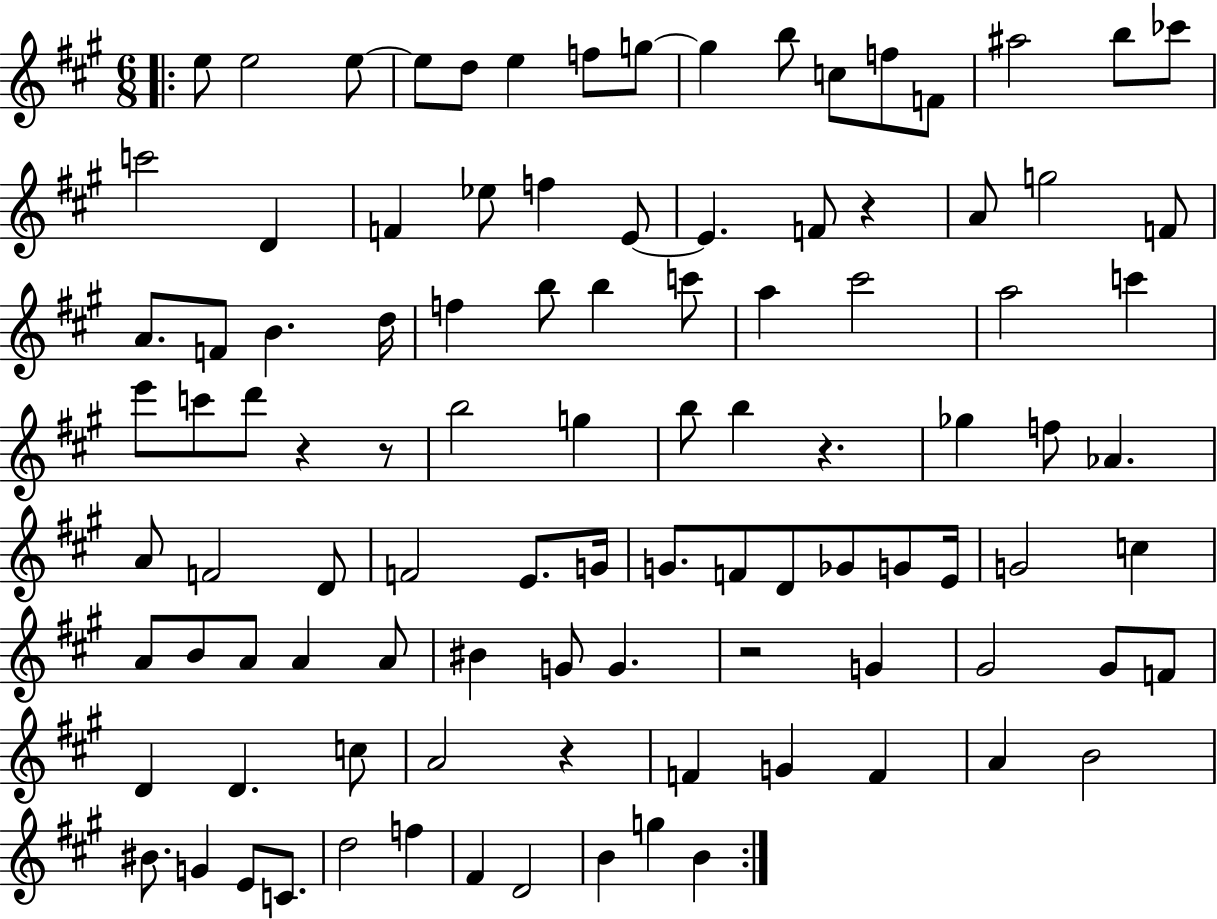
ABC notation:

X:1
T:
M:6/8
L:1/8
K:A
|: e e4 e- | e d e2 =f =g- | =g2 b =c =f =F | ^a4 b _c' |
=c'4 D2 | =F2 _e =f2 =E- | E3 =F z2 | A =g4 =F |
A3/2 =F B3 d/2 | =f2 b b2 =c' | a2 c'4 | a4 =c'2 |
e' =c' d' z2 z | b4 =g2 | b b2 z3 | _g2 =f _A3 |
A =F4 D | =F4 E3/2 =G/2 | =G3/2 =F D _G =G E/2 | =G4 =c2 |
A B A A2 A | ^B2 =G =G3 | z4 =G2 | G4 G =F |
D2 D3 =c | A4 z2 | =F2 =G2 =F2 | A2 B4 |
^B3/2 =G2 E =C3/2 | d4 =f2 | F2 D4 | B2 =g2 B2 :|